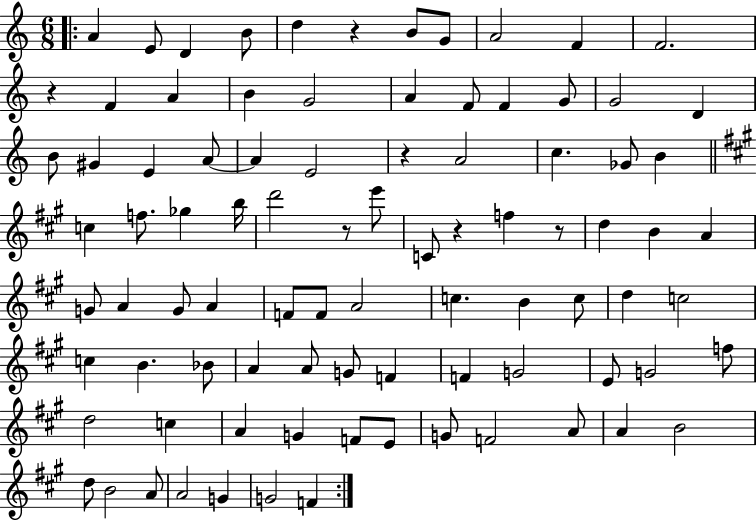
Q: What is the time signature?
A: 6/8